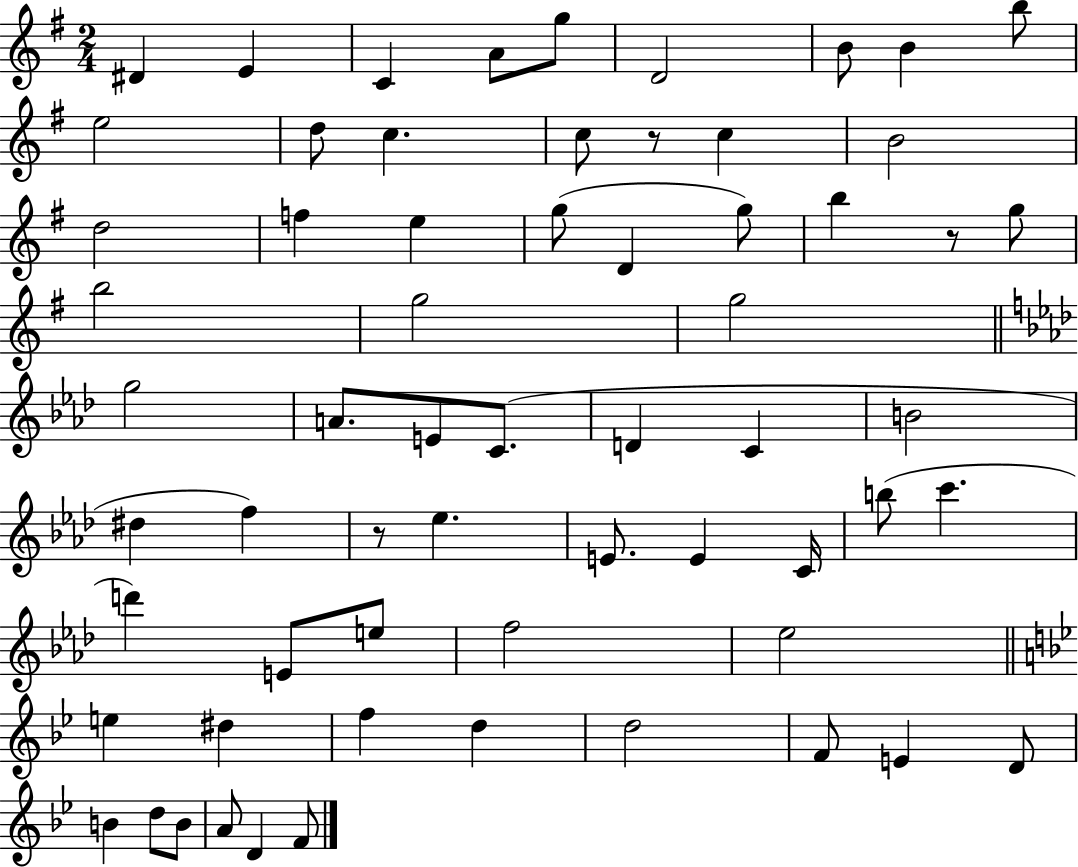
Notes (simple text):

D#4/q E4/q C4/q A4/e G5/e D4/h B4/e B4/q B5/e E5/h D5/e C5/q. C5/e R/e C5/q B4/h D5/h F5/q E5/q G5/e D4/q G5/e B5/q R/e G5/e B5/h G5/h G5/h G5/h A4/e. E4/e C4/e. D4/q C4/q B4/h D#5/q F5/q R/e Eb5/q. E4/e. E4/q C4/s B5/e C6/q. D6/q E4/e E5/e F5/h Eb5/h E5/q D#5/q F5/q D5/q D5/h F4/e E4/q D4/e B4/q D5/e B4/e A4/e D4/q F4/e